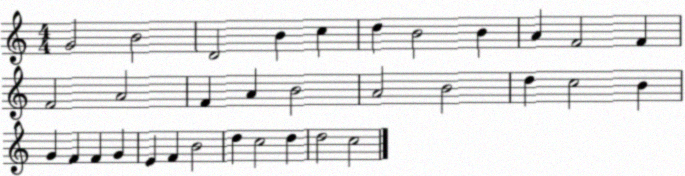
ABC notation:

X:1
T:
M:4/4
L:1/8
K:C
G4 B4 | D4 B2 c2 | d2 B4 B2 | A2 F4 F2 |
F4 A4 | F2 A2 B4 | A4 B4 | d2 c4 B2 |
G2 F2 F2 G2 | E2 F2 B4 | d2 c4 d2 | d4 c4 |]